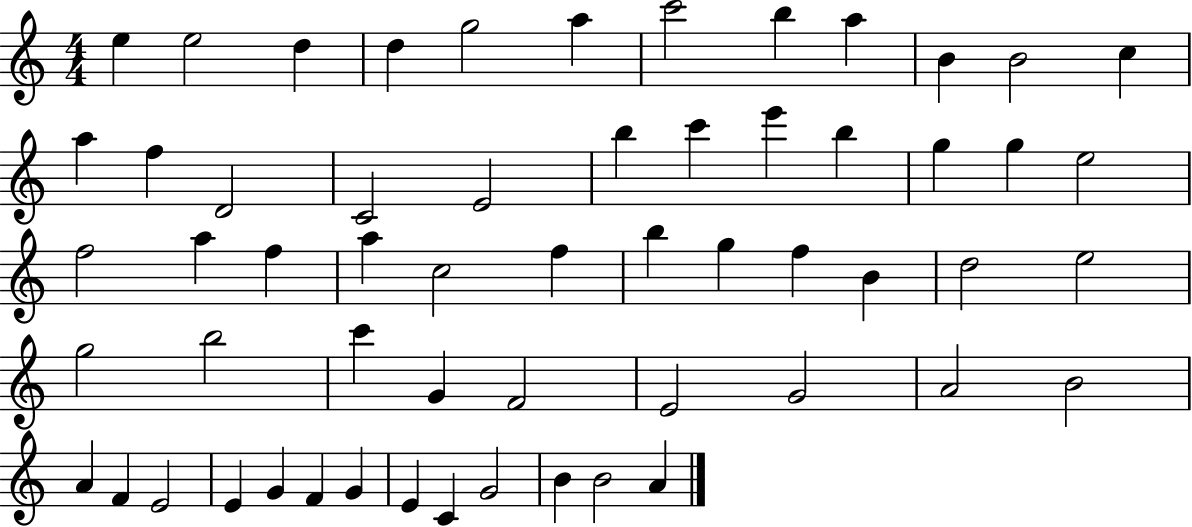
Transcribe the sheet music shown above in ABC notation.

X:1
T:
M:4/4
L:1/8
K:C
e2 e4 d2 | d2 g4 a2 | c'4 b2 a2 | B2 B4 c2 |
a2 f2 D4 | C4 E4 | b2 c'2 e'2 b2 | g2 g2 e4 |
f4 a2 f2 | a2 c4 f2 | b2 g2 f2 B2 | d4 e4 |
g4 b4 | c'2 G2 F4 | E4 G4 | A4 B4 |
A2 F2 E4 | E2 G2 F2 G2 | E2 C2 G4 | B2 B4 A2 |]